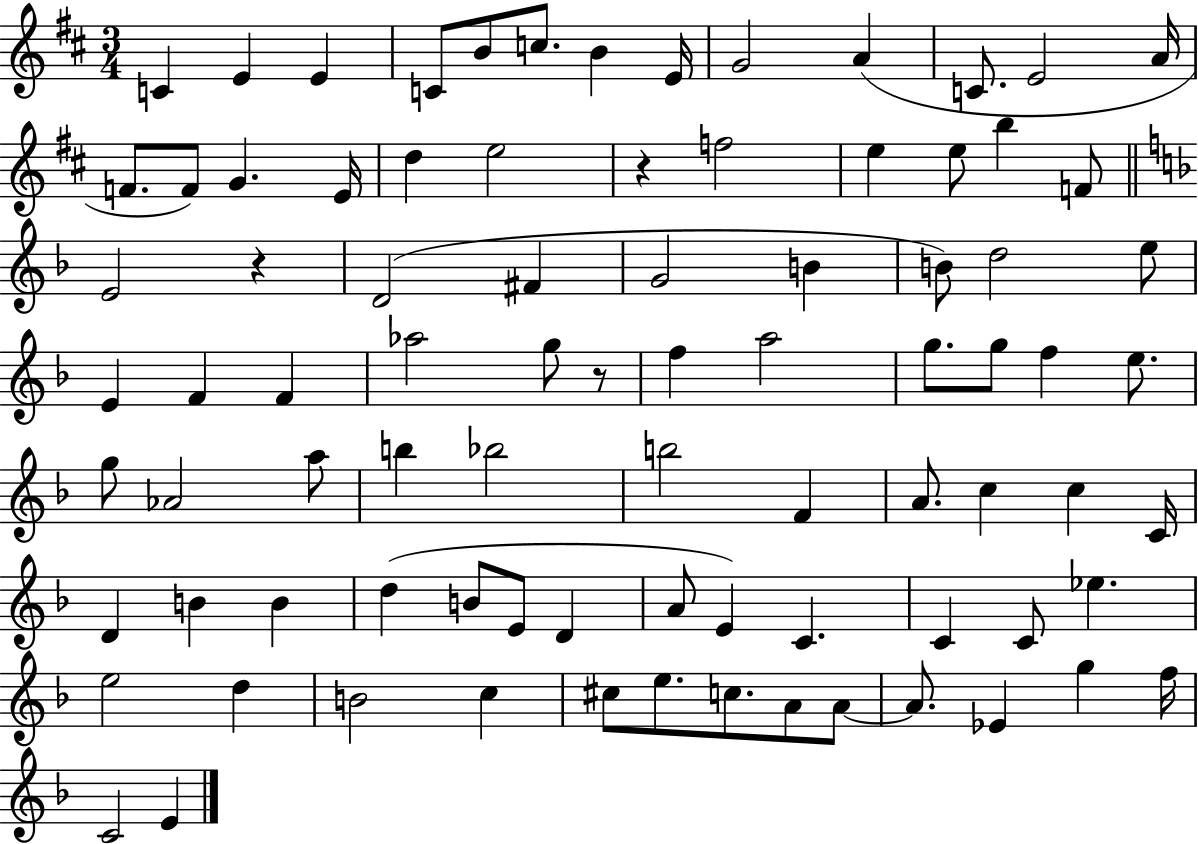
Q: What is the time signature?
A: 3/4